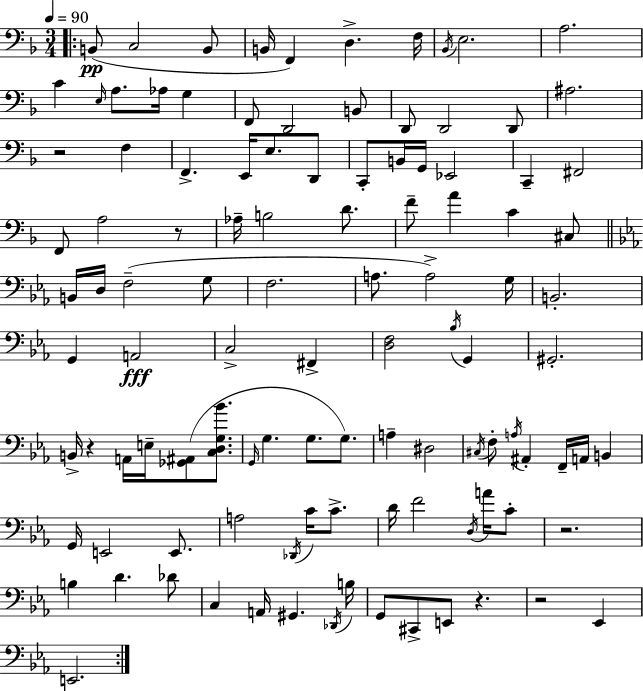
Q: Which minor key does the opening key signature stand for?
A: D minor